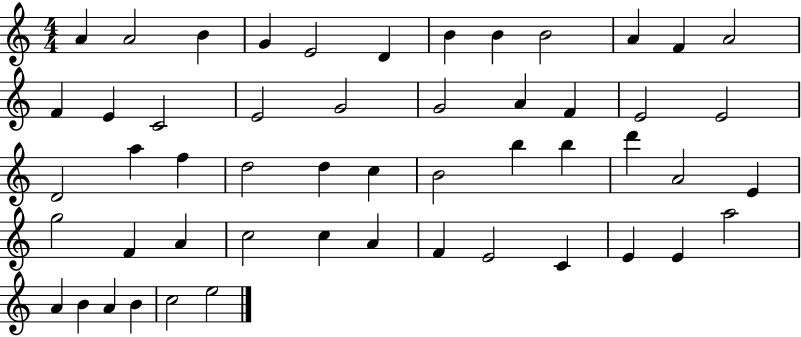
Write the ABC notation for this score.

X:1
T:
M:4/4
L:1/8
K:C
A2 A4 B2 | G2 E4 D2 | B2 B2 B4 | A2 F2 A4 |
F2 E2 C4 | E4 G4 | G4 A2 F2 | E4 E4 |
D4 a2 f2 | d4 d2 c2 | B4 b2 b2 | d'2 A4 E2 |
g4 F2 A2 | c4 c2 A2 | F2 E4 C2 | E2 E2 a4 |
A2 B2 A2 B2 | c4 e4 |]